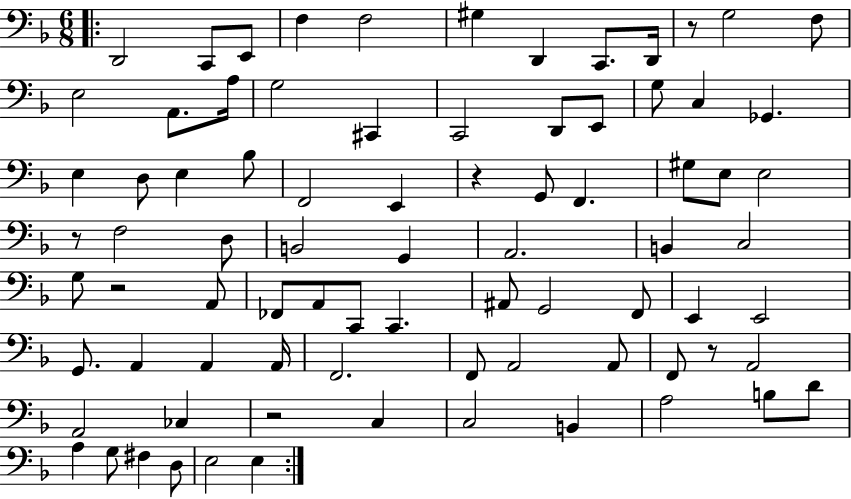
X:1
T:
M:6/8
L:1/8
K:F clef=bass
|: D,,4 C,, E,, | F,2 F,4 | ^G,2 D,,2 C,,3/2 D,,/2 | z G,4 F, |
E,4 A,,3/2 A,/2 | G,4 ^C,,2 | C,,4 D,, E,, | G, C,2 _G,,3 |
E,2 D, E,2 B, | F,,4 E,,2 | z2 G,, F,,3 | ^G, E, E,4 |
z F,4 D, | =B,,4 G,,2 | A,,6 | =B,,2 C,4 |
G, z4 A,, | _F,, A,, C,, C,,3 | ^A,, G,,4 F,, | E,,2 E,,4 |
G,,3/2 A,,2 A,,2 A,,/2 | F,,6 | F,, A,,4 A,, | F,, z A,,4 |
A,,4 _C,2 | z4 C,2 | C,4 =B,,2 | A,4 =B, D |
A,2 G, ^F,2 D, | E,4 E,2 :|